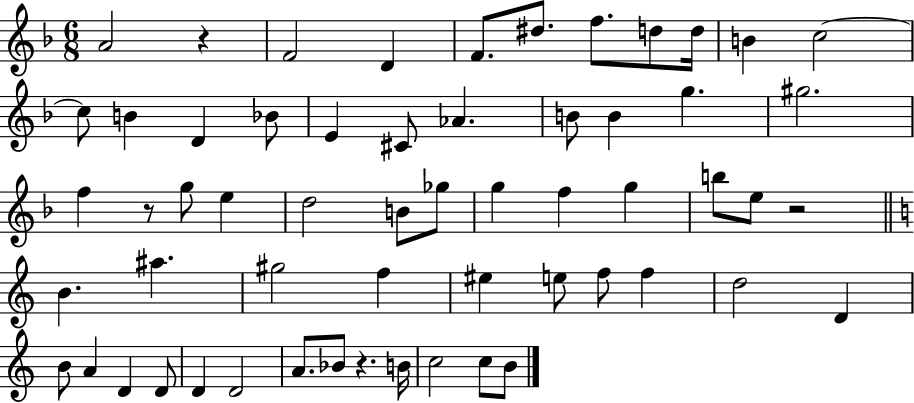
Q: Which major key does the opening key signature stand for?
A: F major